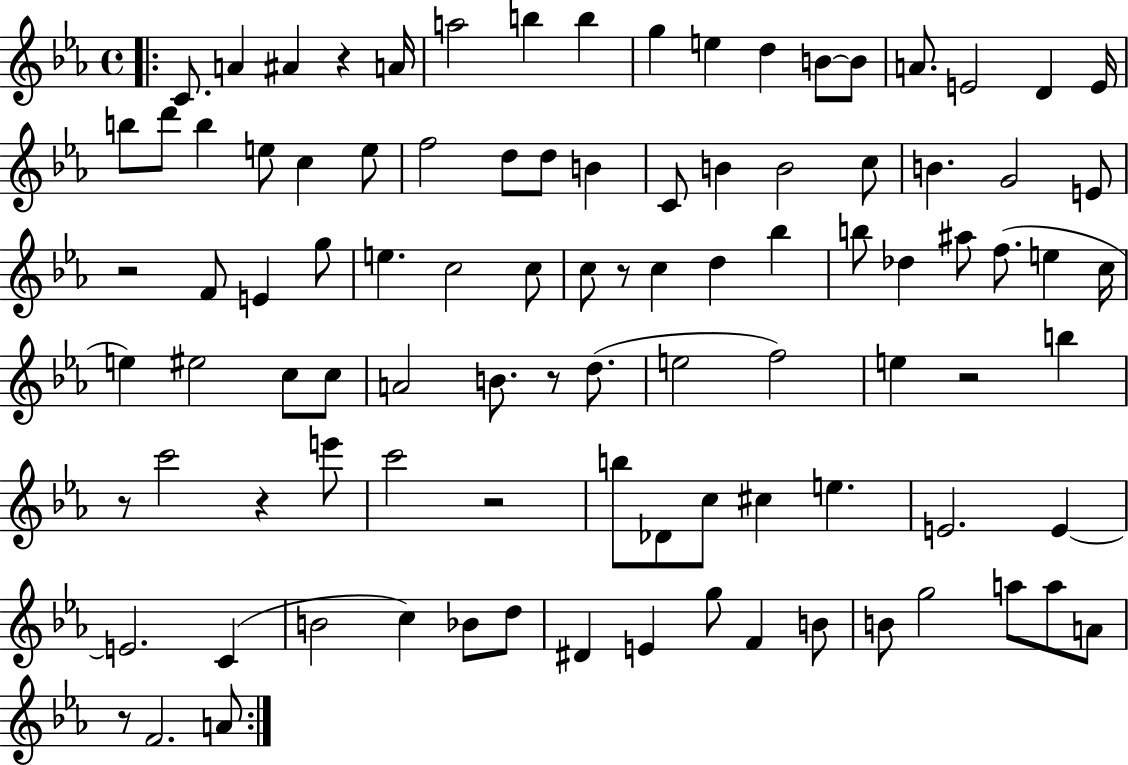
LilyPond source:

{
  \clef treble
  \time 4/4
  \defaultTimeSignature
  \key ees \major
  \repeat volta 2 { \bar ".|:" c'8. a'4 ais'4 r4 a'16 | a''2 b''4 b''4 | g''4 e''4 d''4 b'8~ b'8 | a'8. e'2 d'4 e'16 | \break b''8 d'''8 b''4 e''8 c''4 e''8 | f''2 d''8 d''8 b'4 | c'8 b'4 b'2 c''8 | b'4. g'2 e'8 | \break r2 f'8 e'4 g''8 | e''4. c''2 c''8 | c''8 r8 c''4 d''4 bes''4 | b''8 des''4 ais''8 f''8.( e''4 c''16 | \break e''4) eis''2 c''8 c''8 | a'2 b'8. r8 d''8.( | e''2 f''2) | e''4 r2 b''4 | \break r8 c'''2 r4 e'''8 | c'''2 r2 | b''8 des'8 c''8 cis''4 e''4. | e'2. e'4~ | \break e'2. c'4( | b'2 c''4) bes'8 d''8 | dis'4 e'4 g''8 f'4 b'8 | b'8 g''2 a''8 a''8 a'8 | \break r8 f'2. a'8 | }
}